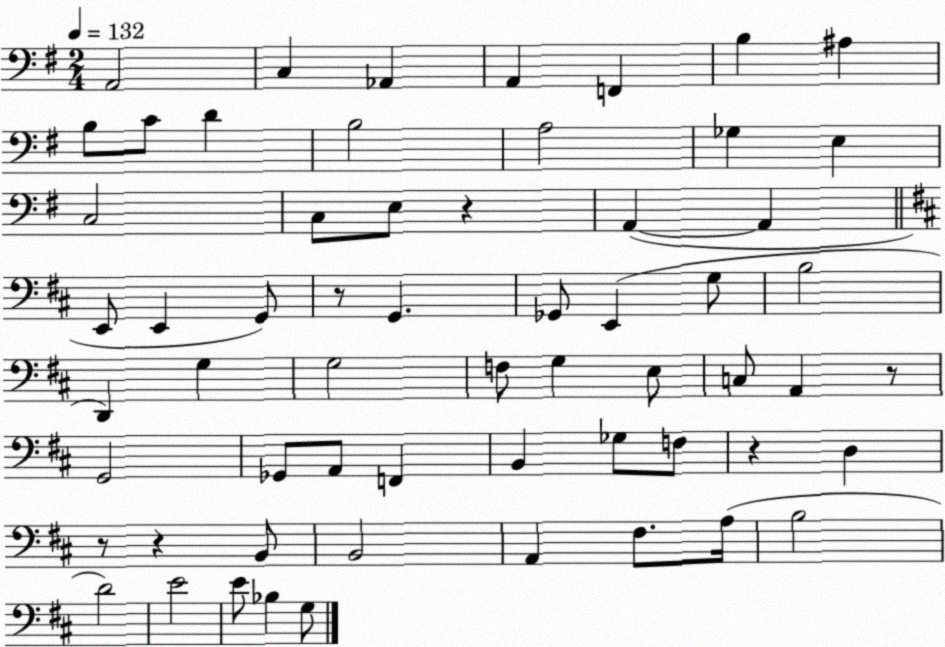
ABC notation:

X:1
T:
M:2/4
L:1/8
Q:1/4=132
K:G clef=bass
A,,4 | C,2 _A,,2 | A,,2 =F,,2 | B,2 ^A,2 |
B, C D2 | B,4 | A,4 | _G,2 E,2 |
C,4 | C, E, z2 | (A,,2- A,,2 ||
K:D clef=bass
E,, E,,2 G,,) | z G,,3 | _G,, (E,,2 =G, | B,4 |
D,,2) G,2 | G,4 | =F, G,2 E, | =C, A,,2 z |
G,,4 | _G,, A,, =F,,2 | B,,2 _G, =F, | z2 D,2 |
z z2 B,, | B,,4 | A,,2 F,3/2 (A,/2 | B,4 |
D4) | E4 | E _B,2 G, |]